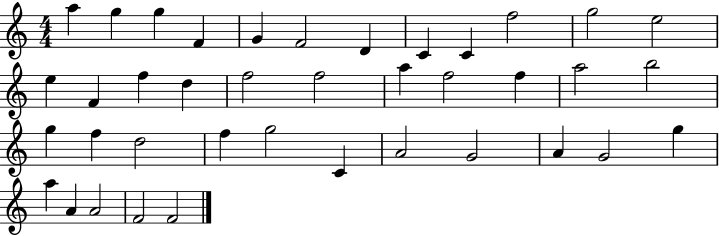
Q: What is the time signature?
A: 4/4